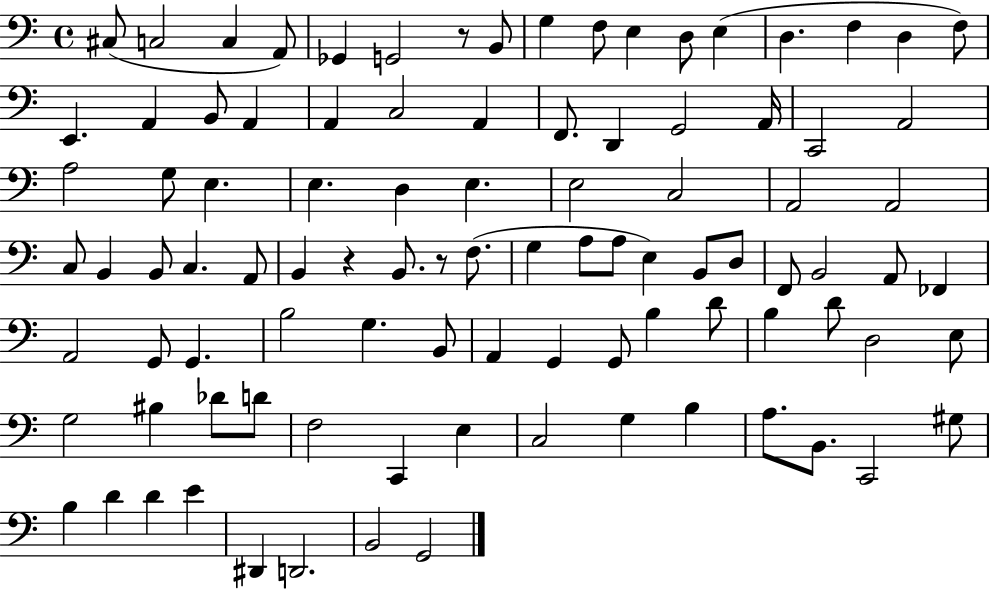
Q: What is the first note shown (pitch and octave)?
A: C#3